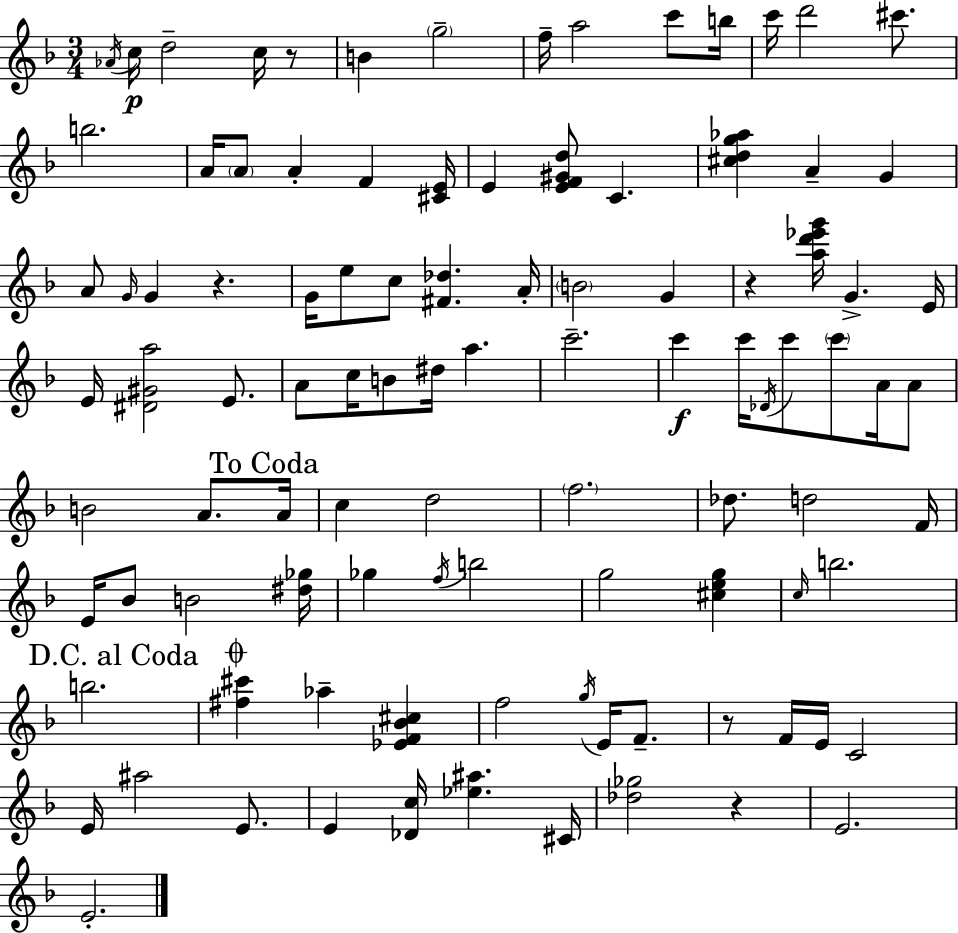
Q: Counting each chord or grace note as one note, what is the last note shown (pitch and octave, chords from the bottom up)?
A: E4